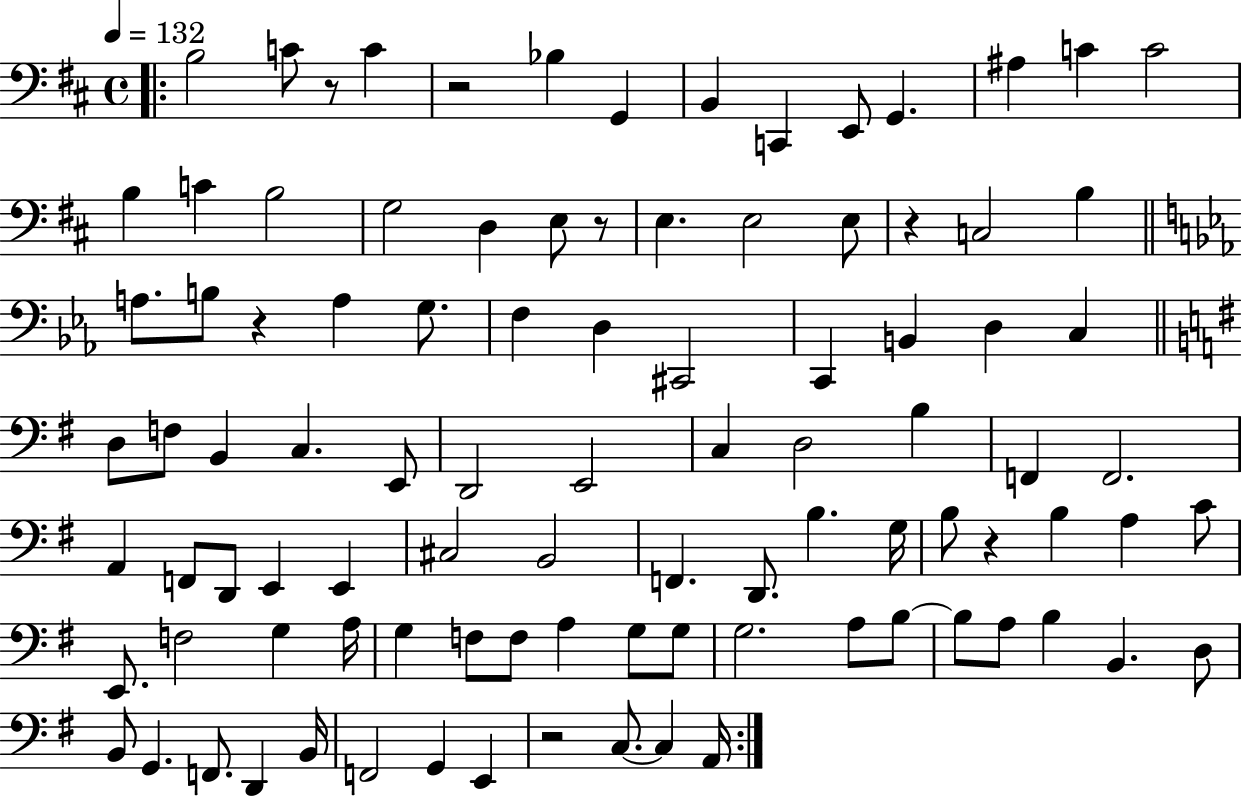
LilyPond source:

{
  \clef bass
  \time 4/4
  \defaultTimeSignature
  \key d \major
  \tempo 4 = 132
  \repeat volta 2 { \bar ".|:" b2 c'8 r8 c'4 | r2 bes4 g,4 | b,4 c,4 e,8 g,4. | ais4 c'4 c'2 | \break b4 c'4 b2 | g2 d4 e8 r8 | e4. e2 e8 | r4 c2 b4 | \break \bar "||" \break \key ees \major a8. b8 r4 a4 g8. | f4 d4 cis,2 | c,4 b,4 d4 c4 | \bar "||" \break \key g \major d8 f8 b,4 c4. e,8 | d,2 e,2 | c4 d2 b4 | f,4 f,2. | \break a,4 f,8 d,8 e,4 e,4 | cis2 b,2 | f,4. d,8. b4. g16 | b8 r4 b4 a4 c'8 | \break e,8. f2 g4 a16 | g4 f8 f8 a4 g8 g8 | g2. a8 b8~ | b8 a8 b4 b,4. d8 | \break b,8 g,4. f,8. d,4 b,16 | f,2 g,4 e,4 | r2 c8.~ c4 a,16 | }
}